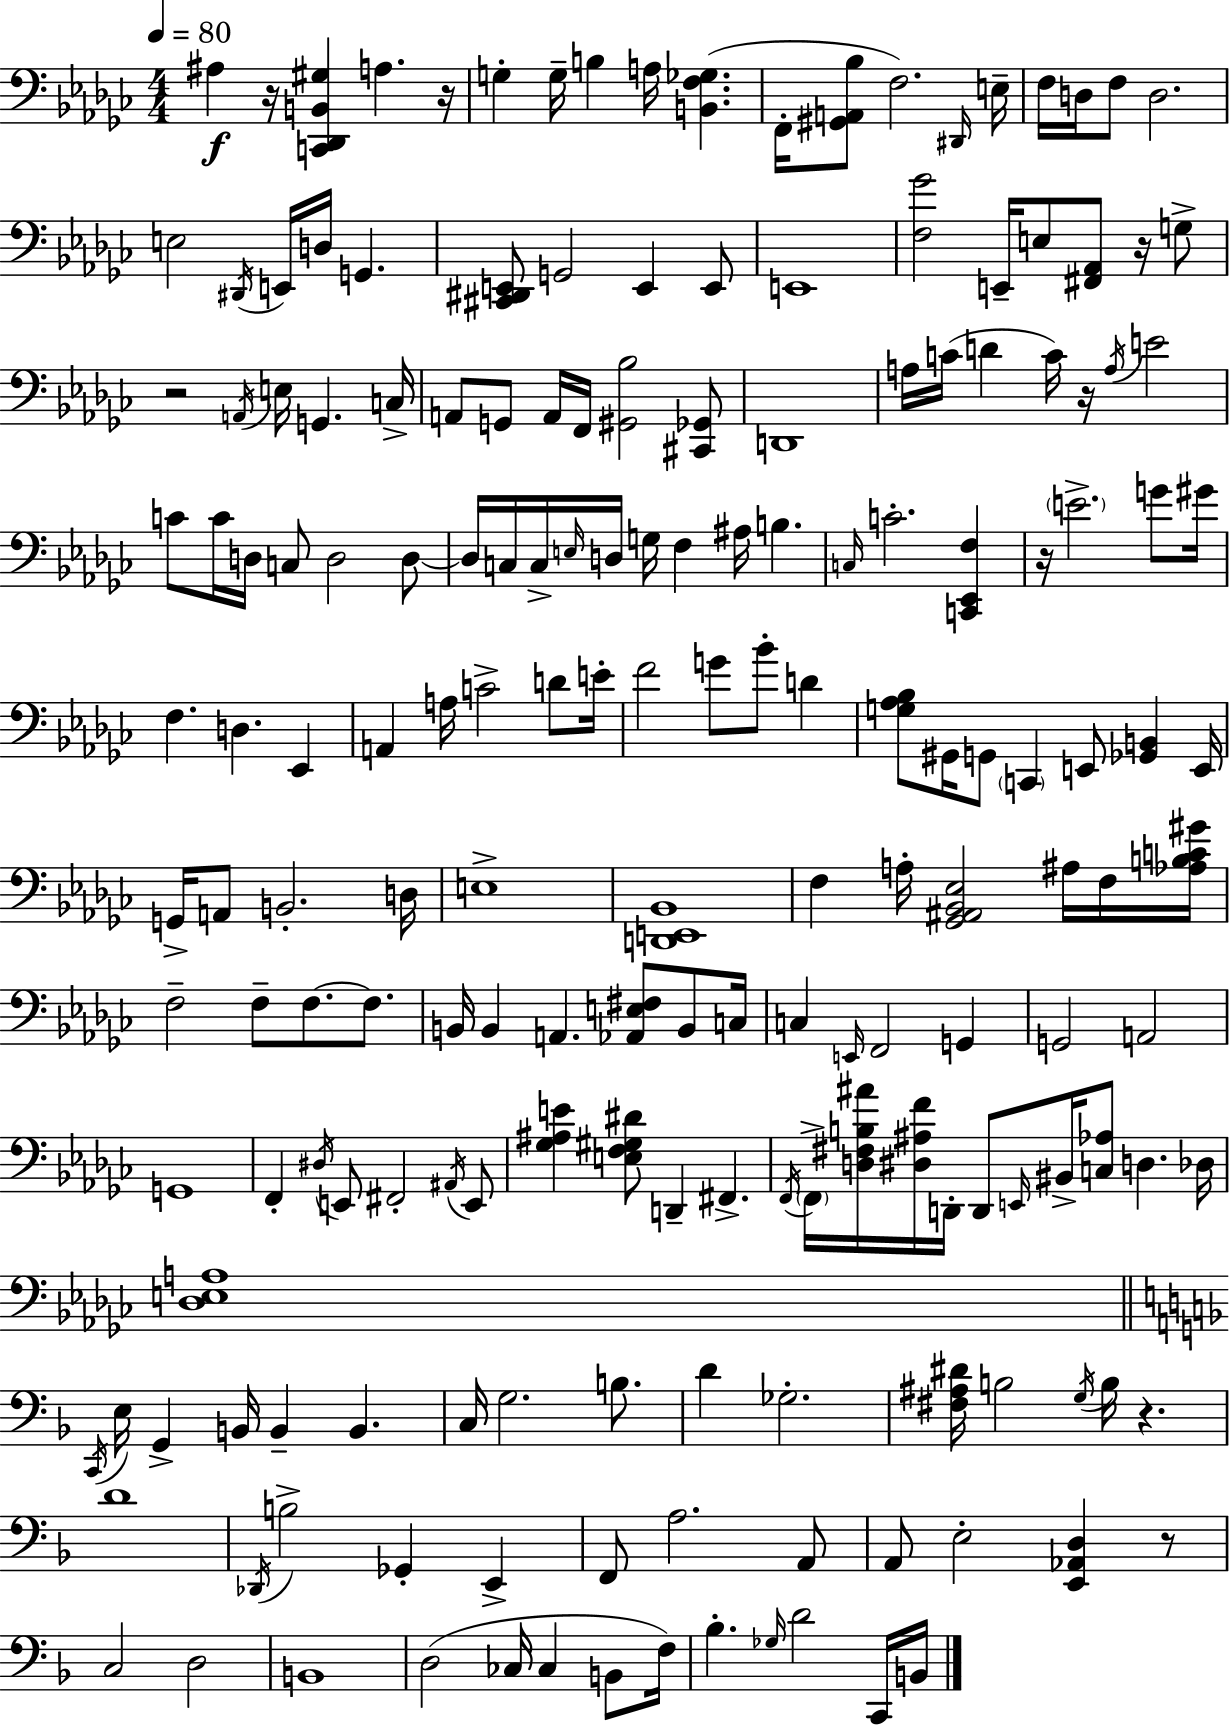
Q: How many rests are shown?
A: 8